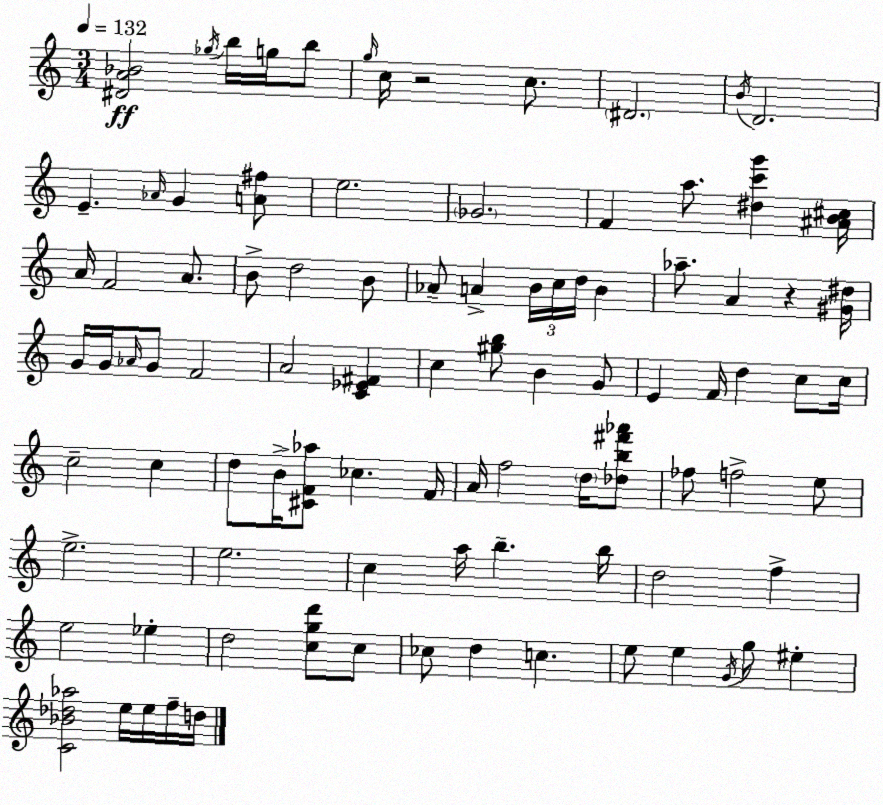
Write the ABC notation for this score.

X:1
T:
M:3/4
L:1/8
Q:1/4=132
K:C
!ff![^DA_B]4 {/_g/2} =b/2 =g/2 =b | {g/2} c/2 z4 c3/2 | ^D6 | {/B/2} D6 |
!tenuto!E3 {_A/2} G2 [=A^f] | e6 | _G6 | F2 a3/2 [^dc'g']2 [^AB^c]/2 |
A/2 F4 A3/2 | !accent!B d4 B | !tenuto!_A !accent!=A2 (3B/2 c/2 d/2 B2 | !tenuto!_a3/2 =A2 z2 [^G^d]/2 |
G/2 G/2 {_A/2} G F4 | A4 [C_E^F]2 | c2 [^gb] B2 =G | E2 F/2 d2 c c/2 |
!tenuto!c4 c2 | d !accent!B/2 [^CF_a] _c3 F/2 | A/2 f4 d/2 [_db^f'_a'] | _f !accent!=f4 e |
!accent!e6 | e6 | c2 a/2 !tenuto!b3 b/2 | d4 !accent!f2 |
e4 ._e2 | d4 [cgd'] c | _c d2 =c3 | e e2 {/G/2} g .^e2 |
[C_B_d_a]4 e/2 e/2 !tenuto!f/2 =d/2 |]